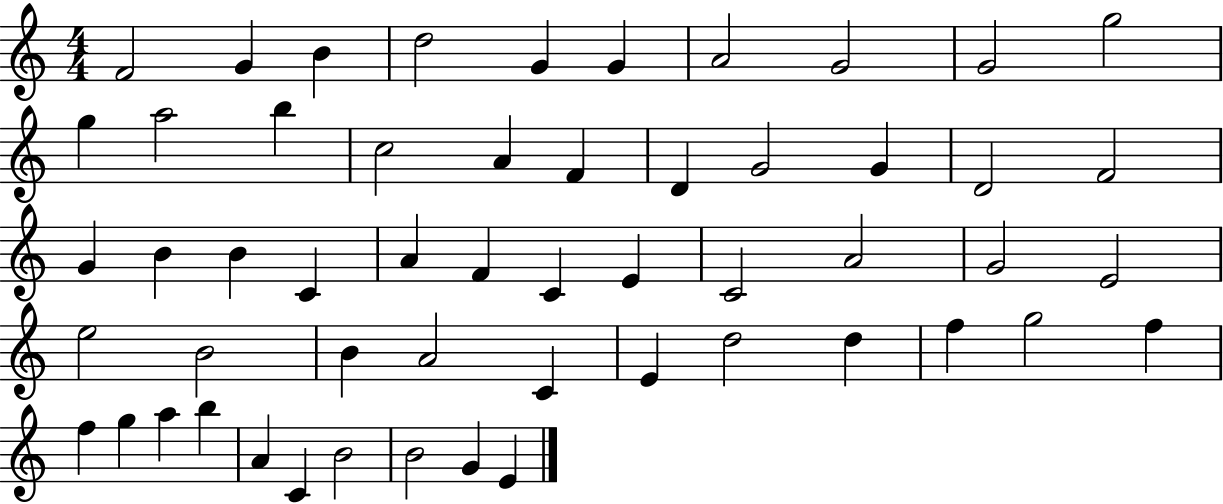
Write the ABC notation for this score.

X:1
T:
M:4/4
L:1/8
K:C
F4 G2 B2 | d4 G2 G2 | A4 G4 | G4 g4 |
g2 a4 b2 | c4 A2 F2 | D2 G4 G2 | D4 F4 |
G2 B2 B2 C2 | A2 F2 C2 E2 | C4 A4 | G4 E4 |
e4 B4 | B2 A4 C2 | E2 d4 d2 | f2 g4 f2 |
f2 g2 a2 b2 | A2 C2 B4 | B4 G2 E2 |]